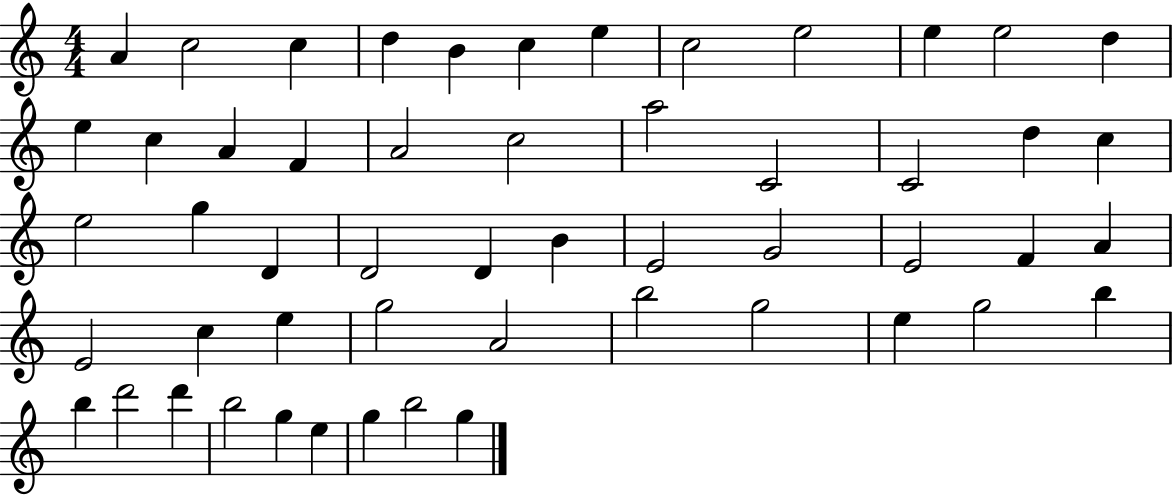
X:1
T:
M:4/4
L:1/8
K:C
A2 c4 c2 | d2 B2 c2 e2 | c4 e4 | e2 e4 d2 |
e2 c2 A2 F2 | A4 c4 | a4 C4 | C4 d2 c2 |
e4 g2 D2 | D4 D2 B2 | E4 G4 | E4 F2 A2 |
E4 c2 e2 | g4 A4 | b4 g4 | e2 g4 b2 |
b2 d'4 d'2 | b4 g2 e2 | g2 b4 g2 |]